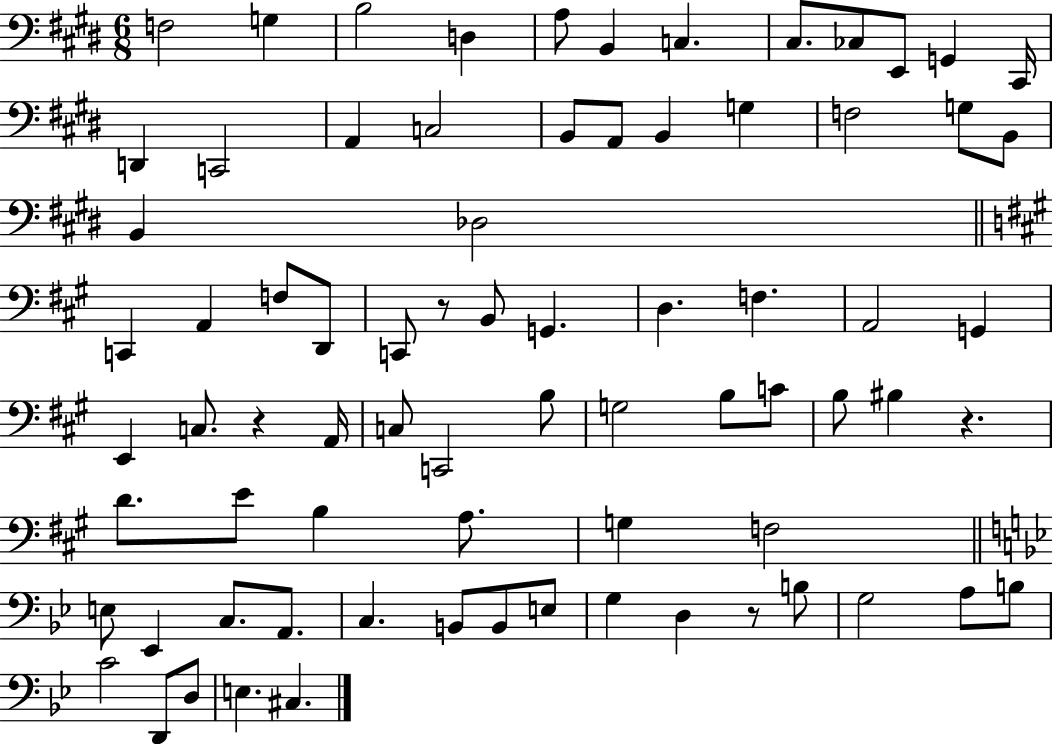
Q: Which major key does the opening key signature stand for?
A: E major